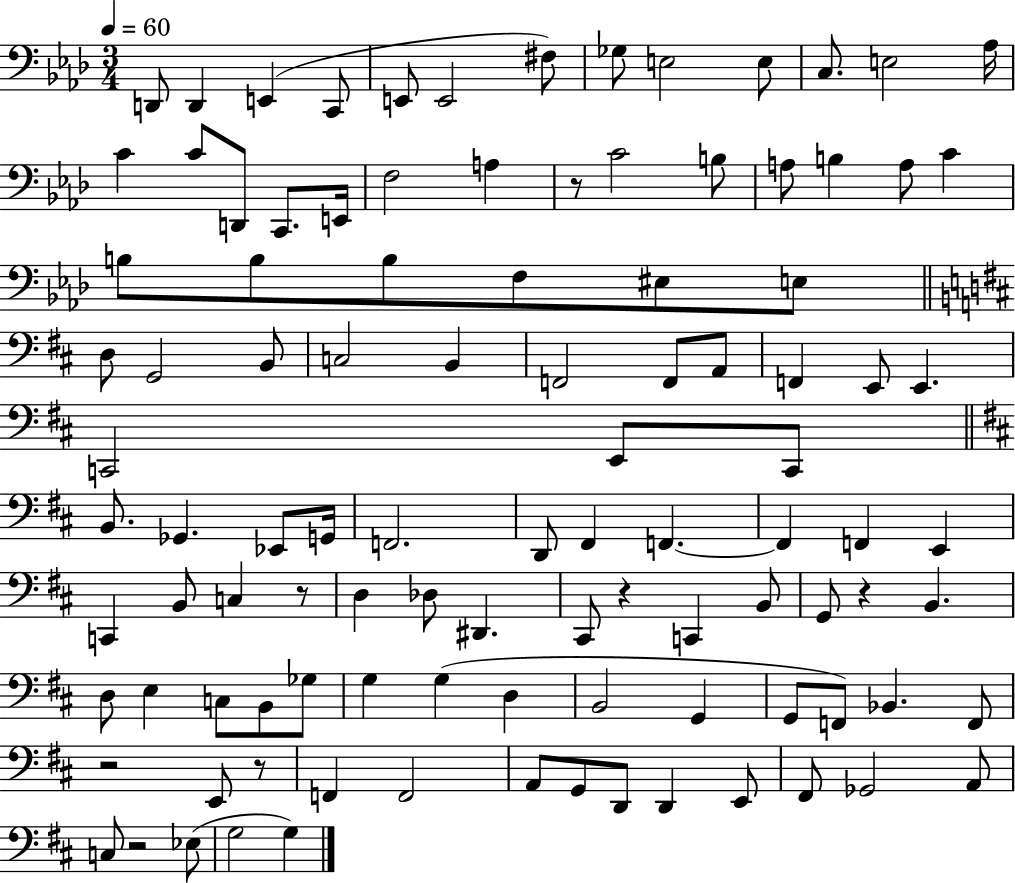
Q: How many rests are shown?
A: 7